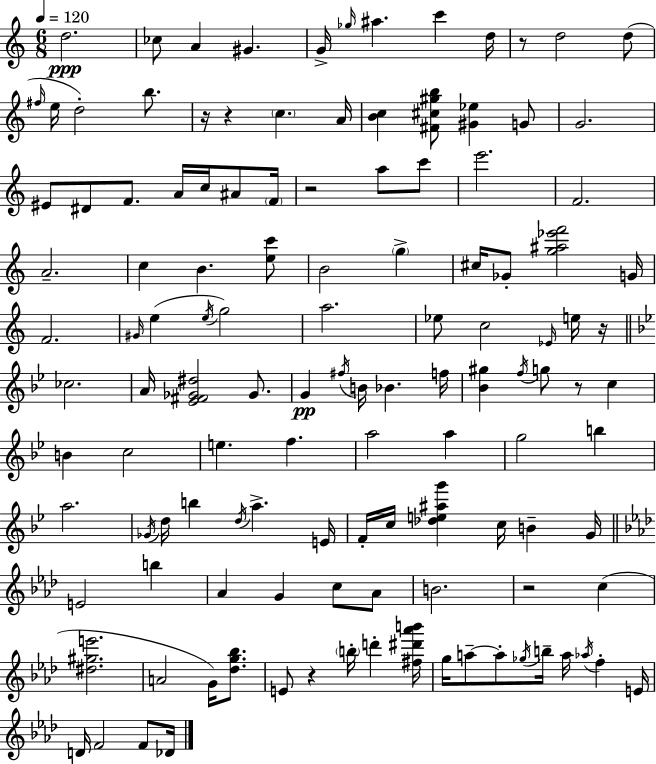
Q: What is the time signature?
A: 6/8